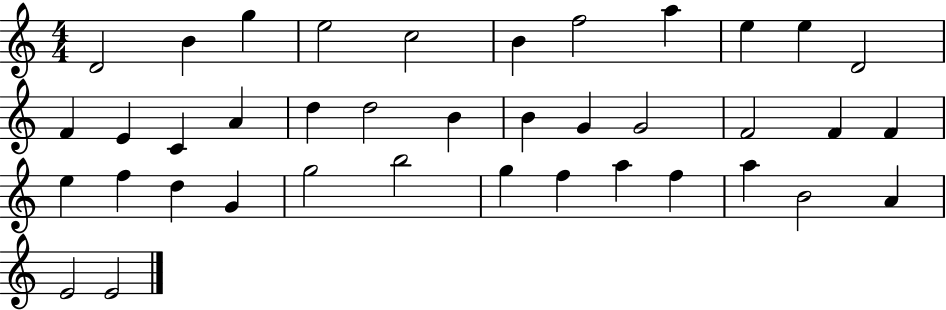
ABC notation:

X:1
T:
M:4/4
L:1/8
K:C
D4 B2 g2 | e4 c4 | B2 f4 a2 | e2 e2 D4 |
F2 E2 C2 A2 | d2 d4 B2 | B2 G2 G4 | F4 F2 F2 |
e2 f2 d2 G2 | g4 b4 | g2 f2 a2 f2 | a2 B4 A2 |
E4 E4 |]